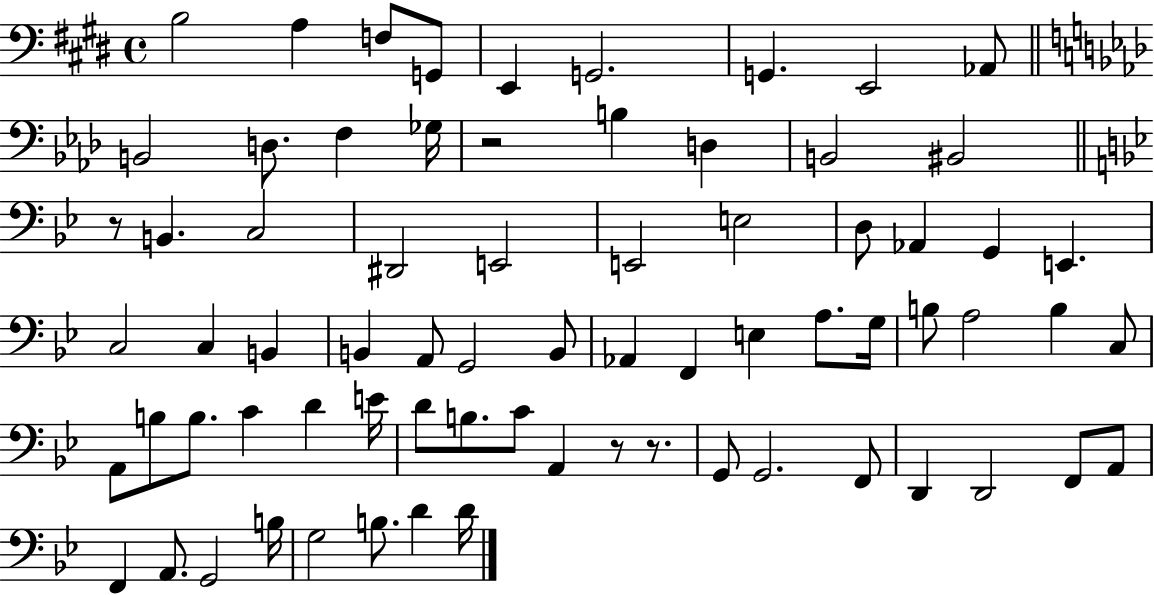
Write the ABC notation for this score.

X:1
T:
M:C
L:1/8
K:E clef=bass
B,4 A,2 =F, =G,, | E,,2 =G,,6 | =G,,3 E,,4 _A,, ||
K:Ab clef=bass
=B,,4 =D,3/2 F,2 _G,/2 | z4 =B,2 =D,2 | =B,,4 ^B,,4 ||
K:Bb clef=bass
z =B,,3 C,4 | ^D,,4 =E,,4 | =E,,4 =E,4 | D, _A,,2 G,,2 =E,,3 |
C,4 C,2 =B,,2 | =B,,2 A,, G,,4 =B,, | _A,,2 F,,2 =E,2 =A,3/2 G,/2 | =B, A,4 =B,2 C, |
A,, =B, =B,3/2 C2 D2 =E/2 | D =B,3/2 C A,,2 z z3/2 | G,, G,,6 F,, | D,,2 D,,4 F,, A,, |
F,,2 A,,3/2 G,,4 =B,/2 | G,4 =B,3/2 D2 D/2 |]